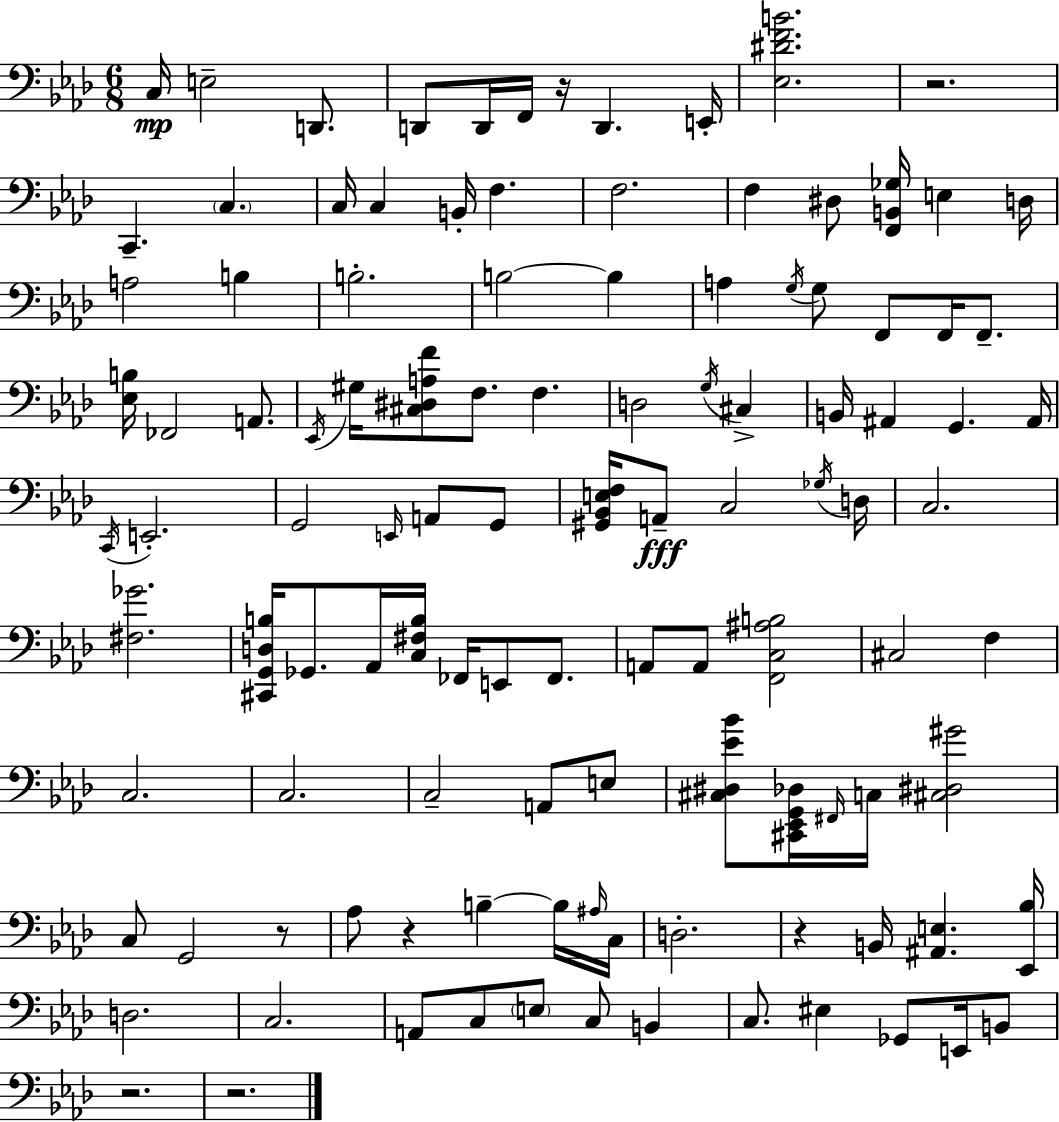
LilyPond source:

{
  \clef bass
  \numericTimeSignature
  \time 6/8
  \key aes \major
  c16\mp e2-- d,8. | d,8 d,16 f,16 r16 d,4. e,16-. | <ees dis' f' b'>2. | r2. | \break c,4.-- \parenthesize c4. | c16 c4 b,16-. f4. | f2. | f4 dis8 <f, b, ges>16 e4 d16 | \break a2 b4 | b2.-. | b2~ b4 | a4 \acciaccatura { g16 } g8 f,8 f,16 f,8.-- | \break <ees b>16 fes,2 a,8. | \acciaccatura { ees,16 } gis16 <cis dis a f'>8 f8. f4. | d2 \acciaccatura { g16 } cis4-> | b,16 ais,4 g,4. ais,16 | \break \acciaccatura { c,16 } e,2.-. | g,2 \grace { e,16 } a,8 g,8 | <gis, bes, e f>16 a,8--\fff c2 \acciaccatura { ges16 } d16 | c2. | \break <fis ges'>2. | <cis, g, d b>16 ges,8. aes,16 <c fis b>16 fes,16 e,8 fes,8. | a,8 a,8 <f, c ais b>2 | cis2 f4 | \break c2. | c2. | c2-- a,8 e8 | <cis dis ees' bes'>8 <cis, ees, g, des>16 \grace { fis,16 } c16 <cis dis gis'>2 | \break c8 g,2 r8 | aes8 r4 b4--~ b16 \grace { ais16 } c16 | d2.-. | r4 b,16 <ais, e>4. <ees, bes>16 | \break d2. | c2. | a,8 c8 \parenthesize e8 c8 b,4 | c8. eis4 ges,8 e,16 b,8 | \break r2. | r2. | \bar "|."
}